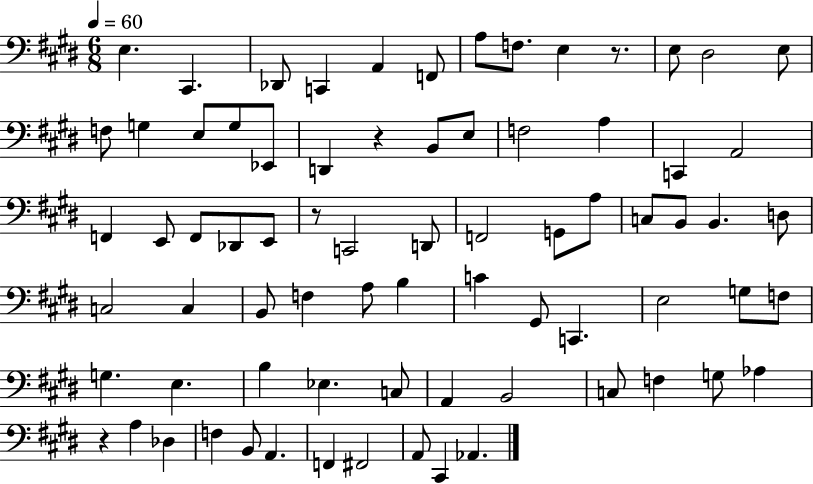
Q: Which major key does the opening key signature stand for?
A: E major